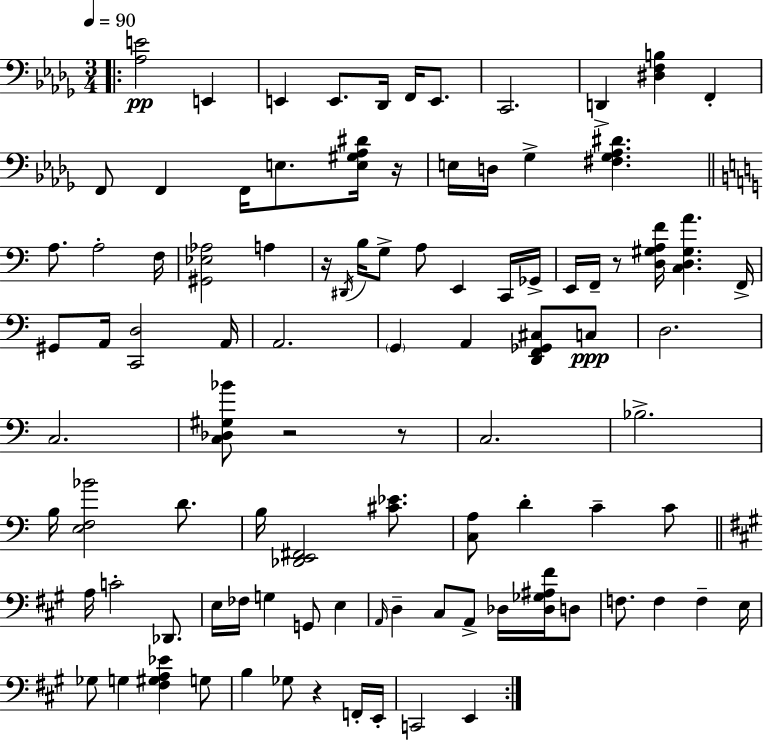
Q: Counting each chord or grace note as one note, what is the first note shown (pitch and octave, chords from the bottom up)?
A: [Ab3,E4]